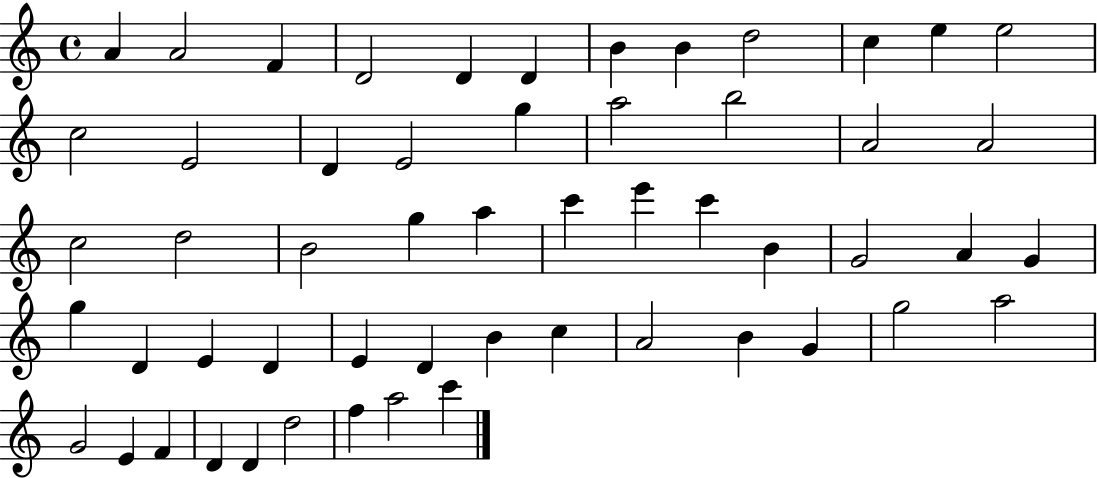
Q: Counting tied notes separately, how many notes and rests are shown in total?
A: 55